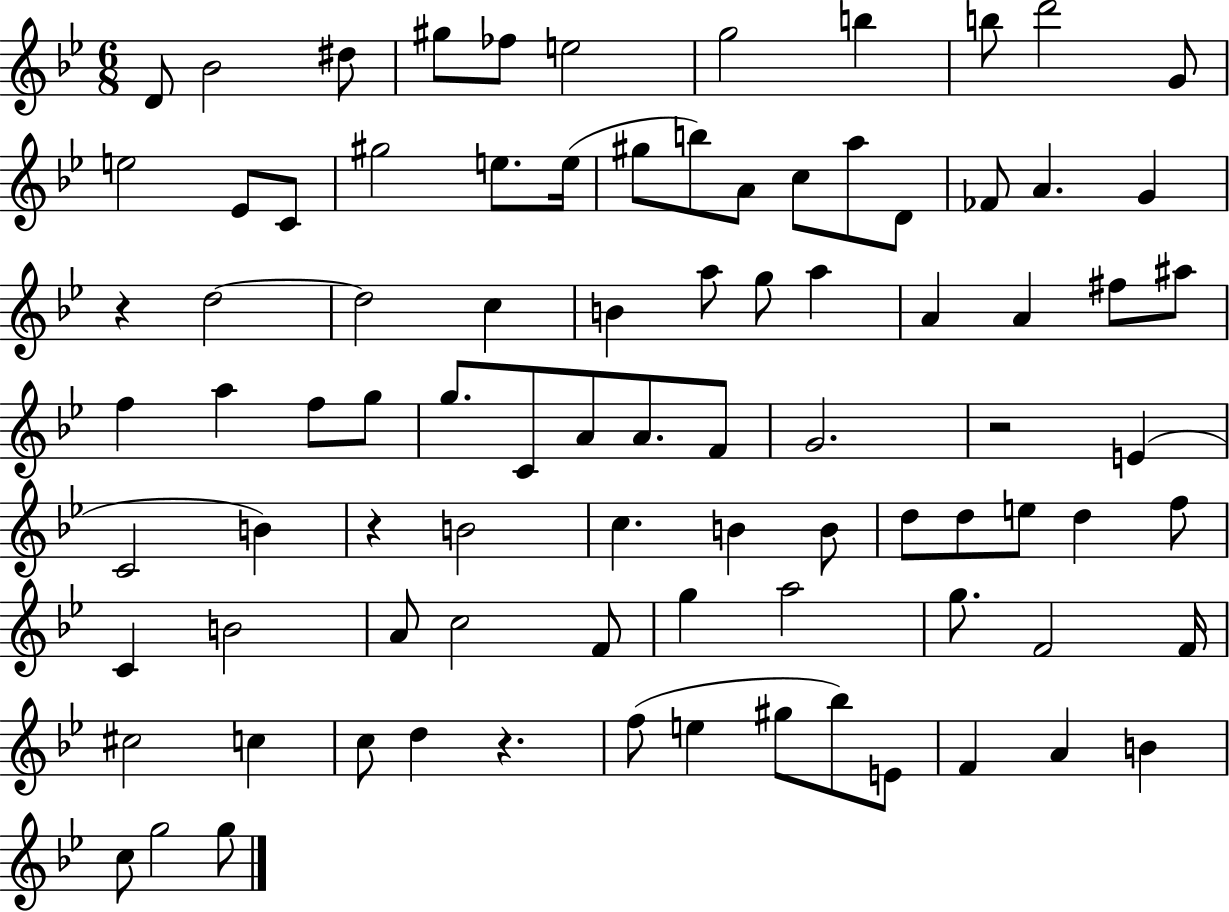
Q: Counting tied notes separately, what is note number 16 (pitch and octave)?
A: E5